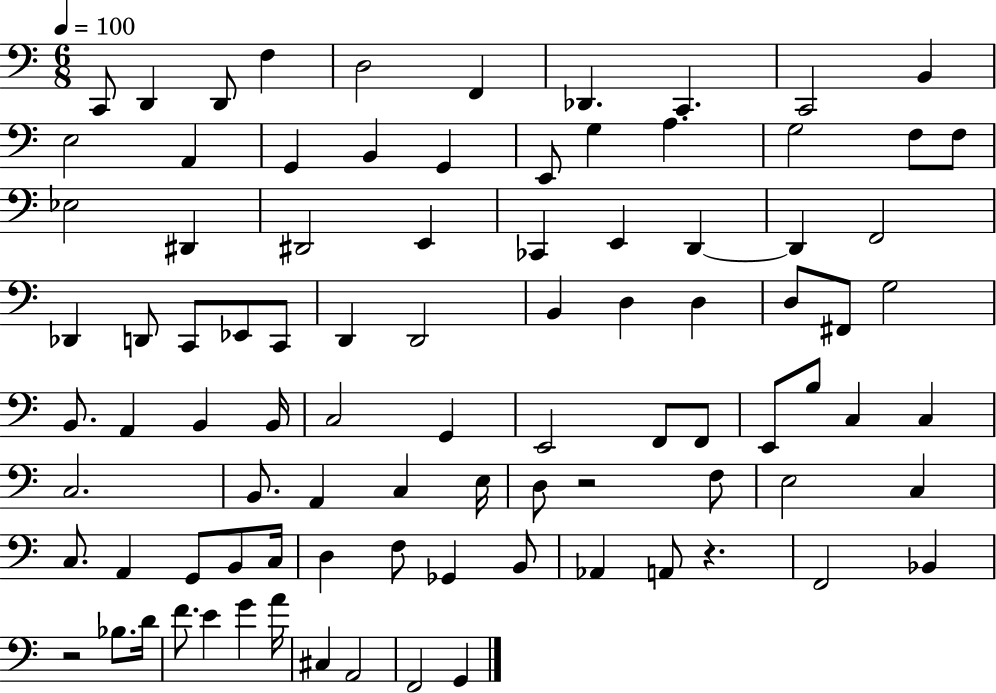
{
  \clef bass
  \numericTimeSignature
  \time 6/8
  \key c \major
  \tempo 4 = 100
  c,8 d,4 d,8 f4 | d2 f,4 | des,4. c,4. | c,2 b,4 | \break e2 a,4 | g,4 b,4 g,4 | e,8 g4 a4. | g2 f8 f8 | \break ees2 dis,4 | dis,2 e,4 | ces,4 e,4 d,4~ | d,4 f,2 | \break des,4 d,8 c,8 ees,8 c,8 | d,4 d,2 | b,4 d4 d4 | d8 fis,8 g2 | \break b,8. a,4 b,4 b,16 | c2 g,4 | e,2 f,8 f,8 | e,8 b8 c4 c4 | \break c2. | b,8. a,4 c4 e16 | d8 r2 f8 | e2 c4 | \break c8. a,4 g,8 b,8 c16 | d4 f8 ges,4 b,8 | aes,4 a,8 r4. | f,2 bes,4 | \break r2 bes8. d'16 | f'8. e'4 g'4 a'16 | cis4 a,2 | f,2 g,4 | \break \bar "|."
}